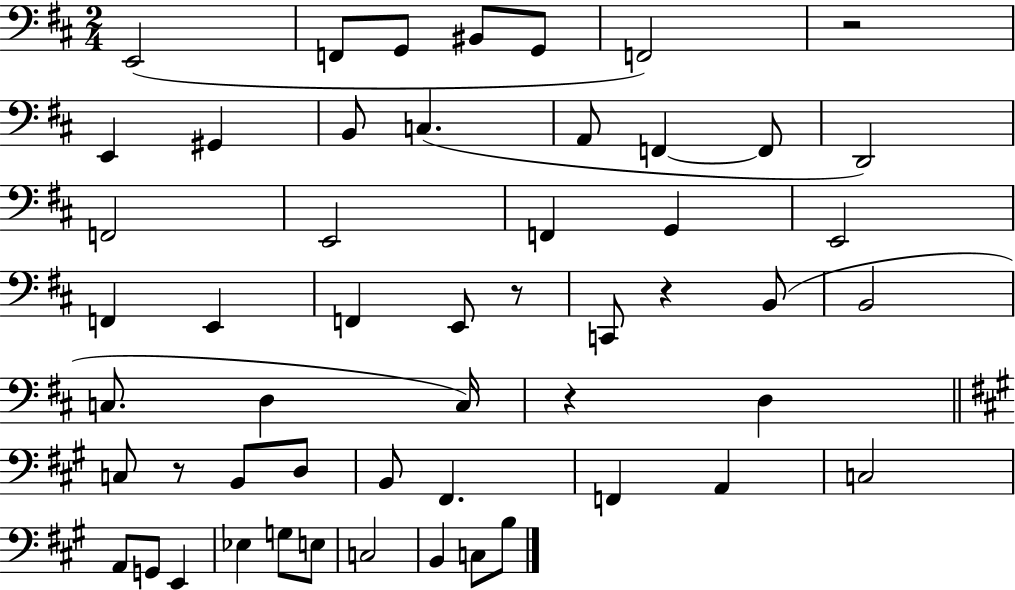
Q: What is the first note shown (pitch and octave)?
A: E2